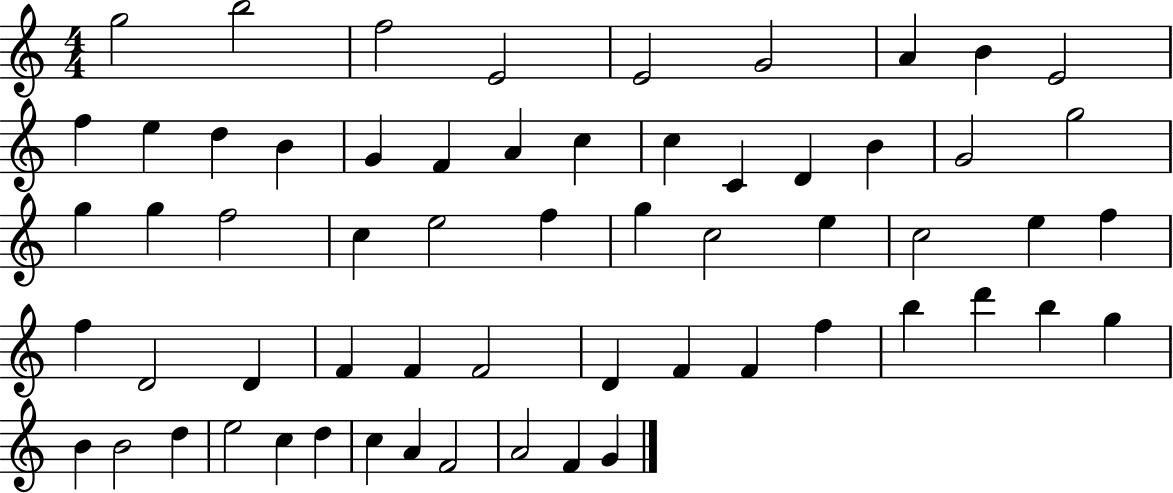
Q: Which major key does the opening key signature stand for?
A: C major